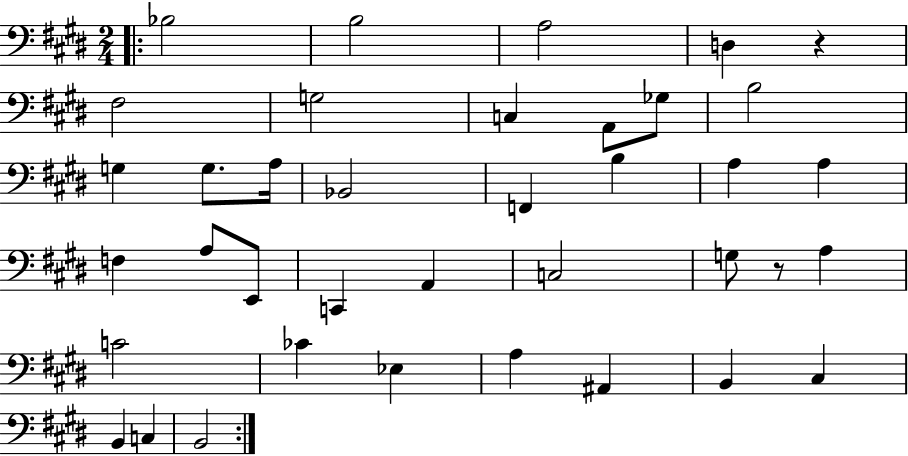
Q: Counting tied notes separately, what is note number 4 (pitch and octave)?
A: D3